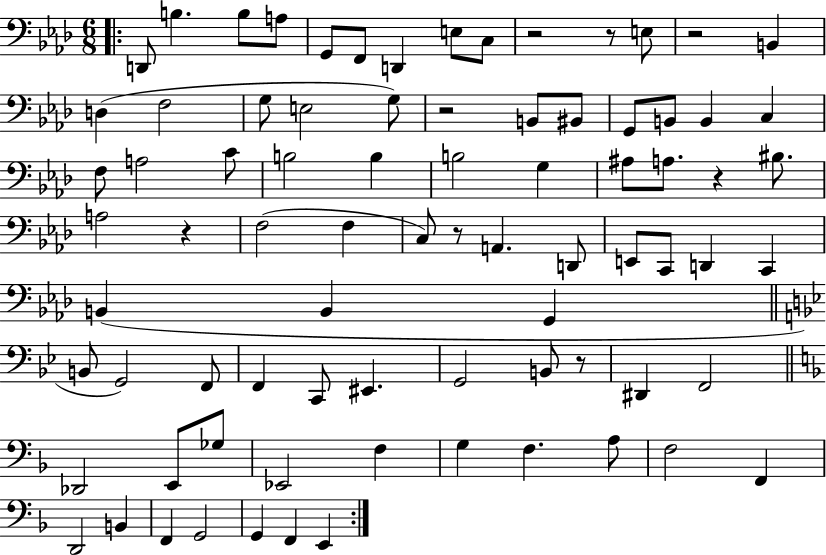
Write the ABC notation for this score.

X:1
T:
M:6/8
L:1/8
K:Ab clef=bass
|: =D,, =B,3 =B, =A, | G,, F,, =D,,2 =E, C, | z4 z =E, | z4 =B,,2 |
(=D,2 F,4 | G, =E,4 G,) | z4 =B,, ^B,, | G,, =B,, =B,,2 C,2 |
F, =A,4 C | =B,4 =B,2 | =B,4 G,2 | ^A, =A,3/2 z2 ^B,3/2 |
=A,4 z2 | (F,4 F,2 | C,) z =A,,3 =D,, | =E,, C,, =D,,2 C,,2 |
(=B,,2 =B,,2 G,,2 ||
K:Bb clef=bass
=B,, G,,4) F,, | F,,2 C,, ^E,,3 | G,,4 =B,, z | ^D,,2 F,,4 ||
K:F clef=bass
_D,,4 E,, _G, | _E,,4 F,2 | G,2 F,3 A, | F,4 F,,2 |
D,,4 =B,,2 | F,,2 G,,4 | G,,2 F,,2 E,,2 :|